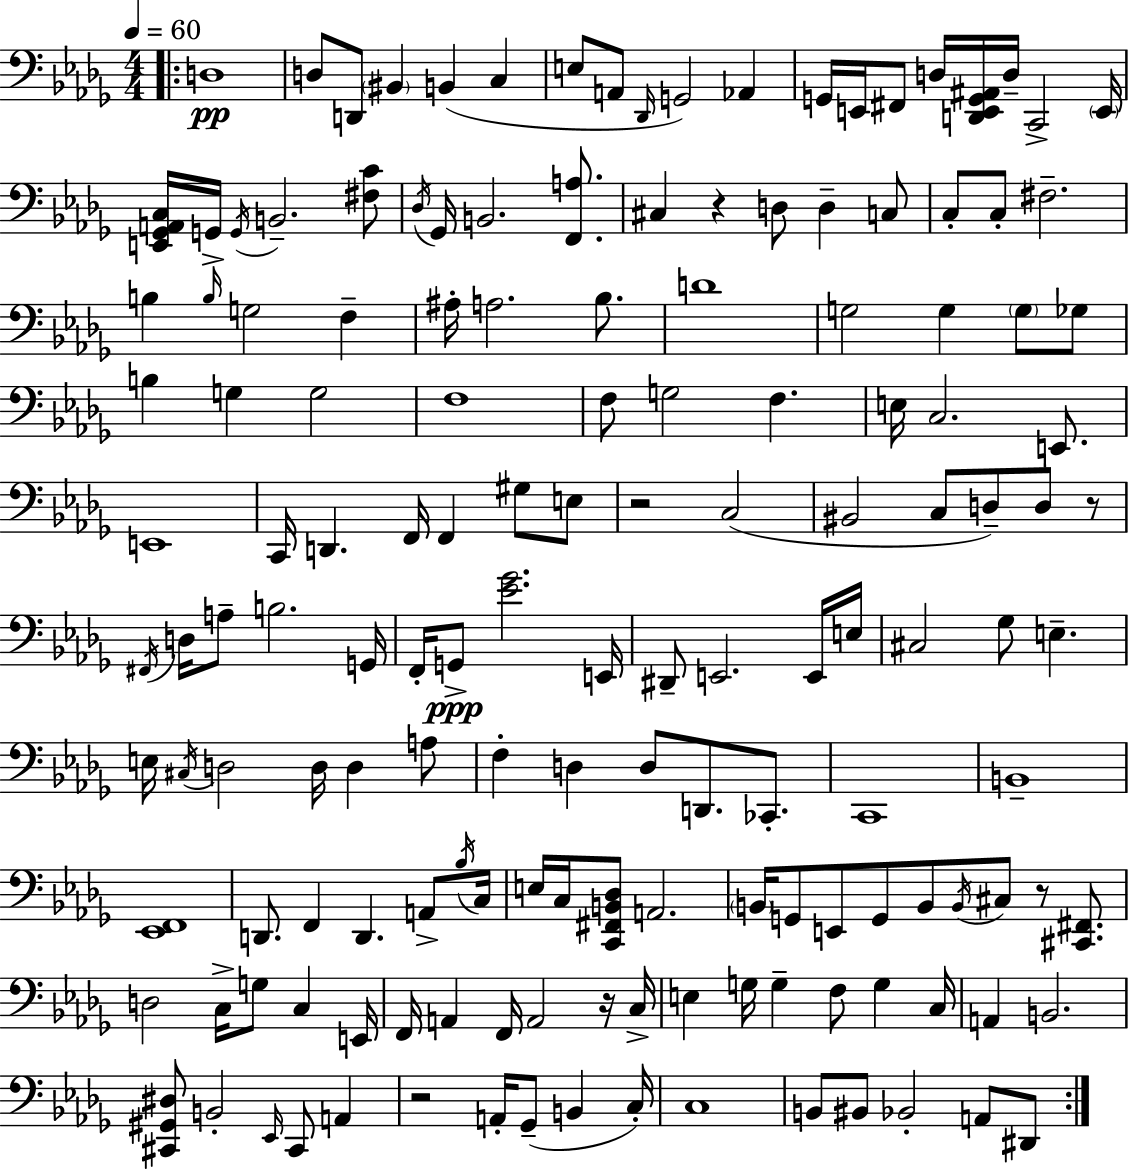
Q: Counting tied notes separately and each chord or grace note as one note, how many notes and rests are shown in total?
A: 156